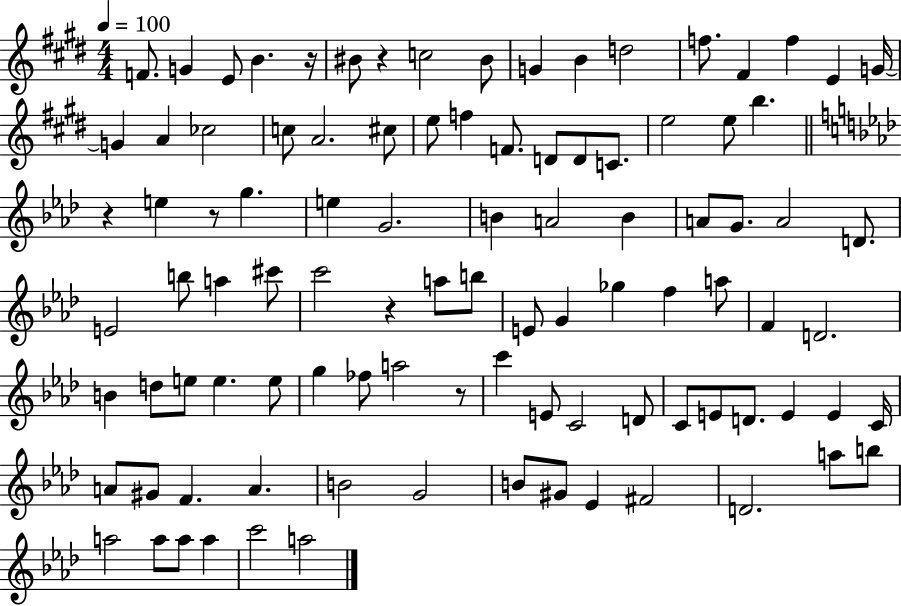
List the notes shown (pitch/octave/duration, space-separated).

F4/e. G4/q E4/e B4/q. R/s B#4/e R/q C5/h B#4/e G4/q B4/q D5/h F5/e. F#4/q F5/q E4/q G4/s G4/q A4/q Cb5/h C5/e A4/h. C#5/e E5/e F5/q F4/e. D4/e D4/e C4/e. E5/h E5/e B5/q. R/q E5/q R/e G5/q. E5/q G4/h. B4/q A4/h B4/q A4/e G4/e. A4/h D4/e. E4/h B5/e A5/q C#6/e C6/h R/q A5/e B5/e E4/e G4/q Gb5/q F5/q A5/e F4/q D4/h. B4/q D5/e E5/e E5/q. E5/e G5/q Fb5/e A5/h R/e C6/q E4/e C4/h D4/e C4/e E4/e D4/e. E4/q E4/q C4/s A4/e G#4/e F4/q. A4/q. B4/h G4/h B4/e G#4/e Eb4/q F#4/h D4/h. A5/e B5/e A5/h A5/e A5/e A5/q C6/h A5/h